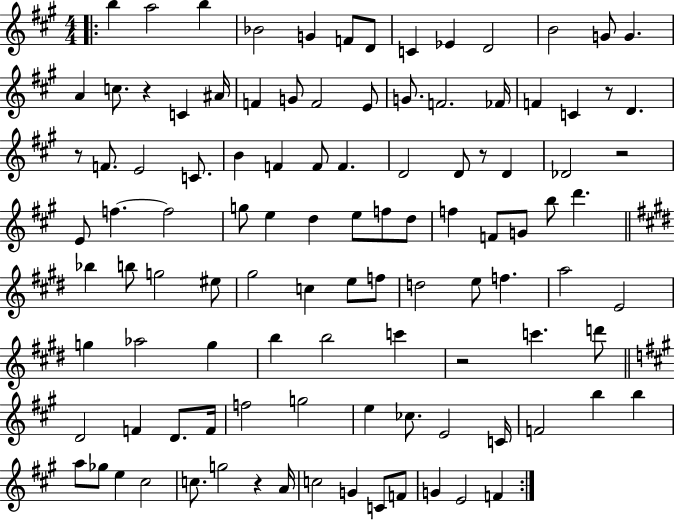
{
  \clef treble
  \numericTimeSignature
  \time 4/4
  \key a \major
  \repeat volta 2 { \bar ".|:" b''4 a''2 b''4 | bes'2 g'4 f'8 d'8 | c'4 ees'4 d'2 | b'2 g'8 g'4. | \break a'4 c''8. r4 c'4 ais'16 | f'4 g'8 f'2 e'8 | g'8. f'2. fes'16 | f'4 c'4 r8 d'4. | \break r8 f'8. e'2 c'8. | b'4 f'4 f'8 f'4. | d'2 d'8 r8 d'4 | des'2 r2 | \break e'8 f''4.~ f''2 | g''8 e''4 d''4 e''8 f''8 d''8 | f''4 f'8 g'8 b''8 d'''4. | \bar "||" \break \key e \major bes''4 b''8 g''2 eis''8 | gis''2 c''4 e''8 f''8 | d''2 e''8 f''4. | a''2 e'2 | \break g''4 aes''2 g''4 | b''4 b''2 c'''4 | r2 c'''4. d'''8 | \bar "||" \break \key a \major d'2 f'4 d'8. f'16 | f''2 g''2 | e''4 ces''8. e'2 c'16 | f'2 b''4 b''4 | \break a''8 ges''8 e''4 cis''2 | c''8. g''2 r4 a'16 | c''2 g'4 c'8 f'8 | g'4 e'2 f'4 | \break }
}